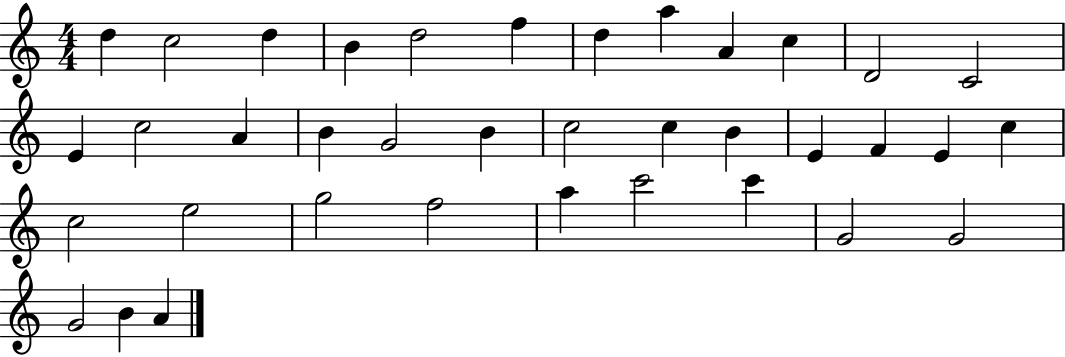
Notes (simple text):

D5/q C5/h D5/q B4/q D5/h F5/q D5/q A5/q A4/q C5/q D4/h C4/h E4/q C5/h A4/q B4/q G4/h B4/q C5/h C5/q B4/q E4/q F4/q E4/q C5/q C5/h E5/h G5/h F5/h A5/q C6/h C6/q G4/h G4/h G4/h B4/q A4/q